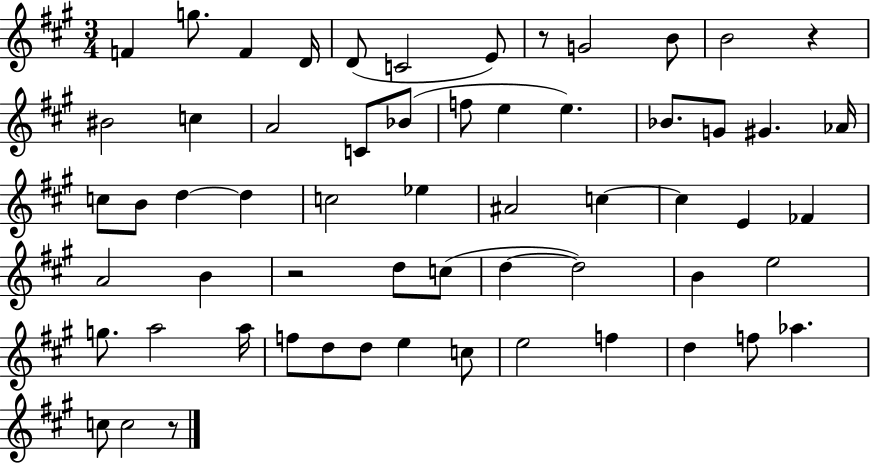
F4/q G5/e. F4/q D4/s D4/e C4/h E4/e R/e G4/h B4/e B4/h R/q B#4/h C5/q A4/h C4/e Bb4/e F5/e E5/q E5/q. Bb4/e. G4/e G#4/q. Ab4/s C5/e B4/e D5/q D5/q C5/h Eb5/q A#4/h C5/q C5/q E4/q Fb4/q A4/h B4/q R/h D5/e C5/e D5/q D5/h B4/q E5/h G5/e. A5/h A5/s F5/e D5/e D5/e E5/q C5/e E5/h F5/q D5/q F5/e Ab5/q. C5/e C5/h R/e